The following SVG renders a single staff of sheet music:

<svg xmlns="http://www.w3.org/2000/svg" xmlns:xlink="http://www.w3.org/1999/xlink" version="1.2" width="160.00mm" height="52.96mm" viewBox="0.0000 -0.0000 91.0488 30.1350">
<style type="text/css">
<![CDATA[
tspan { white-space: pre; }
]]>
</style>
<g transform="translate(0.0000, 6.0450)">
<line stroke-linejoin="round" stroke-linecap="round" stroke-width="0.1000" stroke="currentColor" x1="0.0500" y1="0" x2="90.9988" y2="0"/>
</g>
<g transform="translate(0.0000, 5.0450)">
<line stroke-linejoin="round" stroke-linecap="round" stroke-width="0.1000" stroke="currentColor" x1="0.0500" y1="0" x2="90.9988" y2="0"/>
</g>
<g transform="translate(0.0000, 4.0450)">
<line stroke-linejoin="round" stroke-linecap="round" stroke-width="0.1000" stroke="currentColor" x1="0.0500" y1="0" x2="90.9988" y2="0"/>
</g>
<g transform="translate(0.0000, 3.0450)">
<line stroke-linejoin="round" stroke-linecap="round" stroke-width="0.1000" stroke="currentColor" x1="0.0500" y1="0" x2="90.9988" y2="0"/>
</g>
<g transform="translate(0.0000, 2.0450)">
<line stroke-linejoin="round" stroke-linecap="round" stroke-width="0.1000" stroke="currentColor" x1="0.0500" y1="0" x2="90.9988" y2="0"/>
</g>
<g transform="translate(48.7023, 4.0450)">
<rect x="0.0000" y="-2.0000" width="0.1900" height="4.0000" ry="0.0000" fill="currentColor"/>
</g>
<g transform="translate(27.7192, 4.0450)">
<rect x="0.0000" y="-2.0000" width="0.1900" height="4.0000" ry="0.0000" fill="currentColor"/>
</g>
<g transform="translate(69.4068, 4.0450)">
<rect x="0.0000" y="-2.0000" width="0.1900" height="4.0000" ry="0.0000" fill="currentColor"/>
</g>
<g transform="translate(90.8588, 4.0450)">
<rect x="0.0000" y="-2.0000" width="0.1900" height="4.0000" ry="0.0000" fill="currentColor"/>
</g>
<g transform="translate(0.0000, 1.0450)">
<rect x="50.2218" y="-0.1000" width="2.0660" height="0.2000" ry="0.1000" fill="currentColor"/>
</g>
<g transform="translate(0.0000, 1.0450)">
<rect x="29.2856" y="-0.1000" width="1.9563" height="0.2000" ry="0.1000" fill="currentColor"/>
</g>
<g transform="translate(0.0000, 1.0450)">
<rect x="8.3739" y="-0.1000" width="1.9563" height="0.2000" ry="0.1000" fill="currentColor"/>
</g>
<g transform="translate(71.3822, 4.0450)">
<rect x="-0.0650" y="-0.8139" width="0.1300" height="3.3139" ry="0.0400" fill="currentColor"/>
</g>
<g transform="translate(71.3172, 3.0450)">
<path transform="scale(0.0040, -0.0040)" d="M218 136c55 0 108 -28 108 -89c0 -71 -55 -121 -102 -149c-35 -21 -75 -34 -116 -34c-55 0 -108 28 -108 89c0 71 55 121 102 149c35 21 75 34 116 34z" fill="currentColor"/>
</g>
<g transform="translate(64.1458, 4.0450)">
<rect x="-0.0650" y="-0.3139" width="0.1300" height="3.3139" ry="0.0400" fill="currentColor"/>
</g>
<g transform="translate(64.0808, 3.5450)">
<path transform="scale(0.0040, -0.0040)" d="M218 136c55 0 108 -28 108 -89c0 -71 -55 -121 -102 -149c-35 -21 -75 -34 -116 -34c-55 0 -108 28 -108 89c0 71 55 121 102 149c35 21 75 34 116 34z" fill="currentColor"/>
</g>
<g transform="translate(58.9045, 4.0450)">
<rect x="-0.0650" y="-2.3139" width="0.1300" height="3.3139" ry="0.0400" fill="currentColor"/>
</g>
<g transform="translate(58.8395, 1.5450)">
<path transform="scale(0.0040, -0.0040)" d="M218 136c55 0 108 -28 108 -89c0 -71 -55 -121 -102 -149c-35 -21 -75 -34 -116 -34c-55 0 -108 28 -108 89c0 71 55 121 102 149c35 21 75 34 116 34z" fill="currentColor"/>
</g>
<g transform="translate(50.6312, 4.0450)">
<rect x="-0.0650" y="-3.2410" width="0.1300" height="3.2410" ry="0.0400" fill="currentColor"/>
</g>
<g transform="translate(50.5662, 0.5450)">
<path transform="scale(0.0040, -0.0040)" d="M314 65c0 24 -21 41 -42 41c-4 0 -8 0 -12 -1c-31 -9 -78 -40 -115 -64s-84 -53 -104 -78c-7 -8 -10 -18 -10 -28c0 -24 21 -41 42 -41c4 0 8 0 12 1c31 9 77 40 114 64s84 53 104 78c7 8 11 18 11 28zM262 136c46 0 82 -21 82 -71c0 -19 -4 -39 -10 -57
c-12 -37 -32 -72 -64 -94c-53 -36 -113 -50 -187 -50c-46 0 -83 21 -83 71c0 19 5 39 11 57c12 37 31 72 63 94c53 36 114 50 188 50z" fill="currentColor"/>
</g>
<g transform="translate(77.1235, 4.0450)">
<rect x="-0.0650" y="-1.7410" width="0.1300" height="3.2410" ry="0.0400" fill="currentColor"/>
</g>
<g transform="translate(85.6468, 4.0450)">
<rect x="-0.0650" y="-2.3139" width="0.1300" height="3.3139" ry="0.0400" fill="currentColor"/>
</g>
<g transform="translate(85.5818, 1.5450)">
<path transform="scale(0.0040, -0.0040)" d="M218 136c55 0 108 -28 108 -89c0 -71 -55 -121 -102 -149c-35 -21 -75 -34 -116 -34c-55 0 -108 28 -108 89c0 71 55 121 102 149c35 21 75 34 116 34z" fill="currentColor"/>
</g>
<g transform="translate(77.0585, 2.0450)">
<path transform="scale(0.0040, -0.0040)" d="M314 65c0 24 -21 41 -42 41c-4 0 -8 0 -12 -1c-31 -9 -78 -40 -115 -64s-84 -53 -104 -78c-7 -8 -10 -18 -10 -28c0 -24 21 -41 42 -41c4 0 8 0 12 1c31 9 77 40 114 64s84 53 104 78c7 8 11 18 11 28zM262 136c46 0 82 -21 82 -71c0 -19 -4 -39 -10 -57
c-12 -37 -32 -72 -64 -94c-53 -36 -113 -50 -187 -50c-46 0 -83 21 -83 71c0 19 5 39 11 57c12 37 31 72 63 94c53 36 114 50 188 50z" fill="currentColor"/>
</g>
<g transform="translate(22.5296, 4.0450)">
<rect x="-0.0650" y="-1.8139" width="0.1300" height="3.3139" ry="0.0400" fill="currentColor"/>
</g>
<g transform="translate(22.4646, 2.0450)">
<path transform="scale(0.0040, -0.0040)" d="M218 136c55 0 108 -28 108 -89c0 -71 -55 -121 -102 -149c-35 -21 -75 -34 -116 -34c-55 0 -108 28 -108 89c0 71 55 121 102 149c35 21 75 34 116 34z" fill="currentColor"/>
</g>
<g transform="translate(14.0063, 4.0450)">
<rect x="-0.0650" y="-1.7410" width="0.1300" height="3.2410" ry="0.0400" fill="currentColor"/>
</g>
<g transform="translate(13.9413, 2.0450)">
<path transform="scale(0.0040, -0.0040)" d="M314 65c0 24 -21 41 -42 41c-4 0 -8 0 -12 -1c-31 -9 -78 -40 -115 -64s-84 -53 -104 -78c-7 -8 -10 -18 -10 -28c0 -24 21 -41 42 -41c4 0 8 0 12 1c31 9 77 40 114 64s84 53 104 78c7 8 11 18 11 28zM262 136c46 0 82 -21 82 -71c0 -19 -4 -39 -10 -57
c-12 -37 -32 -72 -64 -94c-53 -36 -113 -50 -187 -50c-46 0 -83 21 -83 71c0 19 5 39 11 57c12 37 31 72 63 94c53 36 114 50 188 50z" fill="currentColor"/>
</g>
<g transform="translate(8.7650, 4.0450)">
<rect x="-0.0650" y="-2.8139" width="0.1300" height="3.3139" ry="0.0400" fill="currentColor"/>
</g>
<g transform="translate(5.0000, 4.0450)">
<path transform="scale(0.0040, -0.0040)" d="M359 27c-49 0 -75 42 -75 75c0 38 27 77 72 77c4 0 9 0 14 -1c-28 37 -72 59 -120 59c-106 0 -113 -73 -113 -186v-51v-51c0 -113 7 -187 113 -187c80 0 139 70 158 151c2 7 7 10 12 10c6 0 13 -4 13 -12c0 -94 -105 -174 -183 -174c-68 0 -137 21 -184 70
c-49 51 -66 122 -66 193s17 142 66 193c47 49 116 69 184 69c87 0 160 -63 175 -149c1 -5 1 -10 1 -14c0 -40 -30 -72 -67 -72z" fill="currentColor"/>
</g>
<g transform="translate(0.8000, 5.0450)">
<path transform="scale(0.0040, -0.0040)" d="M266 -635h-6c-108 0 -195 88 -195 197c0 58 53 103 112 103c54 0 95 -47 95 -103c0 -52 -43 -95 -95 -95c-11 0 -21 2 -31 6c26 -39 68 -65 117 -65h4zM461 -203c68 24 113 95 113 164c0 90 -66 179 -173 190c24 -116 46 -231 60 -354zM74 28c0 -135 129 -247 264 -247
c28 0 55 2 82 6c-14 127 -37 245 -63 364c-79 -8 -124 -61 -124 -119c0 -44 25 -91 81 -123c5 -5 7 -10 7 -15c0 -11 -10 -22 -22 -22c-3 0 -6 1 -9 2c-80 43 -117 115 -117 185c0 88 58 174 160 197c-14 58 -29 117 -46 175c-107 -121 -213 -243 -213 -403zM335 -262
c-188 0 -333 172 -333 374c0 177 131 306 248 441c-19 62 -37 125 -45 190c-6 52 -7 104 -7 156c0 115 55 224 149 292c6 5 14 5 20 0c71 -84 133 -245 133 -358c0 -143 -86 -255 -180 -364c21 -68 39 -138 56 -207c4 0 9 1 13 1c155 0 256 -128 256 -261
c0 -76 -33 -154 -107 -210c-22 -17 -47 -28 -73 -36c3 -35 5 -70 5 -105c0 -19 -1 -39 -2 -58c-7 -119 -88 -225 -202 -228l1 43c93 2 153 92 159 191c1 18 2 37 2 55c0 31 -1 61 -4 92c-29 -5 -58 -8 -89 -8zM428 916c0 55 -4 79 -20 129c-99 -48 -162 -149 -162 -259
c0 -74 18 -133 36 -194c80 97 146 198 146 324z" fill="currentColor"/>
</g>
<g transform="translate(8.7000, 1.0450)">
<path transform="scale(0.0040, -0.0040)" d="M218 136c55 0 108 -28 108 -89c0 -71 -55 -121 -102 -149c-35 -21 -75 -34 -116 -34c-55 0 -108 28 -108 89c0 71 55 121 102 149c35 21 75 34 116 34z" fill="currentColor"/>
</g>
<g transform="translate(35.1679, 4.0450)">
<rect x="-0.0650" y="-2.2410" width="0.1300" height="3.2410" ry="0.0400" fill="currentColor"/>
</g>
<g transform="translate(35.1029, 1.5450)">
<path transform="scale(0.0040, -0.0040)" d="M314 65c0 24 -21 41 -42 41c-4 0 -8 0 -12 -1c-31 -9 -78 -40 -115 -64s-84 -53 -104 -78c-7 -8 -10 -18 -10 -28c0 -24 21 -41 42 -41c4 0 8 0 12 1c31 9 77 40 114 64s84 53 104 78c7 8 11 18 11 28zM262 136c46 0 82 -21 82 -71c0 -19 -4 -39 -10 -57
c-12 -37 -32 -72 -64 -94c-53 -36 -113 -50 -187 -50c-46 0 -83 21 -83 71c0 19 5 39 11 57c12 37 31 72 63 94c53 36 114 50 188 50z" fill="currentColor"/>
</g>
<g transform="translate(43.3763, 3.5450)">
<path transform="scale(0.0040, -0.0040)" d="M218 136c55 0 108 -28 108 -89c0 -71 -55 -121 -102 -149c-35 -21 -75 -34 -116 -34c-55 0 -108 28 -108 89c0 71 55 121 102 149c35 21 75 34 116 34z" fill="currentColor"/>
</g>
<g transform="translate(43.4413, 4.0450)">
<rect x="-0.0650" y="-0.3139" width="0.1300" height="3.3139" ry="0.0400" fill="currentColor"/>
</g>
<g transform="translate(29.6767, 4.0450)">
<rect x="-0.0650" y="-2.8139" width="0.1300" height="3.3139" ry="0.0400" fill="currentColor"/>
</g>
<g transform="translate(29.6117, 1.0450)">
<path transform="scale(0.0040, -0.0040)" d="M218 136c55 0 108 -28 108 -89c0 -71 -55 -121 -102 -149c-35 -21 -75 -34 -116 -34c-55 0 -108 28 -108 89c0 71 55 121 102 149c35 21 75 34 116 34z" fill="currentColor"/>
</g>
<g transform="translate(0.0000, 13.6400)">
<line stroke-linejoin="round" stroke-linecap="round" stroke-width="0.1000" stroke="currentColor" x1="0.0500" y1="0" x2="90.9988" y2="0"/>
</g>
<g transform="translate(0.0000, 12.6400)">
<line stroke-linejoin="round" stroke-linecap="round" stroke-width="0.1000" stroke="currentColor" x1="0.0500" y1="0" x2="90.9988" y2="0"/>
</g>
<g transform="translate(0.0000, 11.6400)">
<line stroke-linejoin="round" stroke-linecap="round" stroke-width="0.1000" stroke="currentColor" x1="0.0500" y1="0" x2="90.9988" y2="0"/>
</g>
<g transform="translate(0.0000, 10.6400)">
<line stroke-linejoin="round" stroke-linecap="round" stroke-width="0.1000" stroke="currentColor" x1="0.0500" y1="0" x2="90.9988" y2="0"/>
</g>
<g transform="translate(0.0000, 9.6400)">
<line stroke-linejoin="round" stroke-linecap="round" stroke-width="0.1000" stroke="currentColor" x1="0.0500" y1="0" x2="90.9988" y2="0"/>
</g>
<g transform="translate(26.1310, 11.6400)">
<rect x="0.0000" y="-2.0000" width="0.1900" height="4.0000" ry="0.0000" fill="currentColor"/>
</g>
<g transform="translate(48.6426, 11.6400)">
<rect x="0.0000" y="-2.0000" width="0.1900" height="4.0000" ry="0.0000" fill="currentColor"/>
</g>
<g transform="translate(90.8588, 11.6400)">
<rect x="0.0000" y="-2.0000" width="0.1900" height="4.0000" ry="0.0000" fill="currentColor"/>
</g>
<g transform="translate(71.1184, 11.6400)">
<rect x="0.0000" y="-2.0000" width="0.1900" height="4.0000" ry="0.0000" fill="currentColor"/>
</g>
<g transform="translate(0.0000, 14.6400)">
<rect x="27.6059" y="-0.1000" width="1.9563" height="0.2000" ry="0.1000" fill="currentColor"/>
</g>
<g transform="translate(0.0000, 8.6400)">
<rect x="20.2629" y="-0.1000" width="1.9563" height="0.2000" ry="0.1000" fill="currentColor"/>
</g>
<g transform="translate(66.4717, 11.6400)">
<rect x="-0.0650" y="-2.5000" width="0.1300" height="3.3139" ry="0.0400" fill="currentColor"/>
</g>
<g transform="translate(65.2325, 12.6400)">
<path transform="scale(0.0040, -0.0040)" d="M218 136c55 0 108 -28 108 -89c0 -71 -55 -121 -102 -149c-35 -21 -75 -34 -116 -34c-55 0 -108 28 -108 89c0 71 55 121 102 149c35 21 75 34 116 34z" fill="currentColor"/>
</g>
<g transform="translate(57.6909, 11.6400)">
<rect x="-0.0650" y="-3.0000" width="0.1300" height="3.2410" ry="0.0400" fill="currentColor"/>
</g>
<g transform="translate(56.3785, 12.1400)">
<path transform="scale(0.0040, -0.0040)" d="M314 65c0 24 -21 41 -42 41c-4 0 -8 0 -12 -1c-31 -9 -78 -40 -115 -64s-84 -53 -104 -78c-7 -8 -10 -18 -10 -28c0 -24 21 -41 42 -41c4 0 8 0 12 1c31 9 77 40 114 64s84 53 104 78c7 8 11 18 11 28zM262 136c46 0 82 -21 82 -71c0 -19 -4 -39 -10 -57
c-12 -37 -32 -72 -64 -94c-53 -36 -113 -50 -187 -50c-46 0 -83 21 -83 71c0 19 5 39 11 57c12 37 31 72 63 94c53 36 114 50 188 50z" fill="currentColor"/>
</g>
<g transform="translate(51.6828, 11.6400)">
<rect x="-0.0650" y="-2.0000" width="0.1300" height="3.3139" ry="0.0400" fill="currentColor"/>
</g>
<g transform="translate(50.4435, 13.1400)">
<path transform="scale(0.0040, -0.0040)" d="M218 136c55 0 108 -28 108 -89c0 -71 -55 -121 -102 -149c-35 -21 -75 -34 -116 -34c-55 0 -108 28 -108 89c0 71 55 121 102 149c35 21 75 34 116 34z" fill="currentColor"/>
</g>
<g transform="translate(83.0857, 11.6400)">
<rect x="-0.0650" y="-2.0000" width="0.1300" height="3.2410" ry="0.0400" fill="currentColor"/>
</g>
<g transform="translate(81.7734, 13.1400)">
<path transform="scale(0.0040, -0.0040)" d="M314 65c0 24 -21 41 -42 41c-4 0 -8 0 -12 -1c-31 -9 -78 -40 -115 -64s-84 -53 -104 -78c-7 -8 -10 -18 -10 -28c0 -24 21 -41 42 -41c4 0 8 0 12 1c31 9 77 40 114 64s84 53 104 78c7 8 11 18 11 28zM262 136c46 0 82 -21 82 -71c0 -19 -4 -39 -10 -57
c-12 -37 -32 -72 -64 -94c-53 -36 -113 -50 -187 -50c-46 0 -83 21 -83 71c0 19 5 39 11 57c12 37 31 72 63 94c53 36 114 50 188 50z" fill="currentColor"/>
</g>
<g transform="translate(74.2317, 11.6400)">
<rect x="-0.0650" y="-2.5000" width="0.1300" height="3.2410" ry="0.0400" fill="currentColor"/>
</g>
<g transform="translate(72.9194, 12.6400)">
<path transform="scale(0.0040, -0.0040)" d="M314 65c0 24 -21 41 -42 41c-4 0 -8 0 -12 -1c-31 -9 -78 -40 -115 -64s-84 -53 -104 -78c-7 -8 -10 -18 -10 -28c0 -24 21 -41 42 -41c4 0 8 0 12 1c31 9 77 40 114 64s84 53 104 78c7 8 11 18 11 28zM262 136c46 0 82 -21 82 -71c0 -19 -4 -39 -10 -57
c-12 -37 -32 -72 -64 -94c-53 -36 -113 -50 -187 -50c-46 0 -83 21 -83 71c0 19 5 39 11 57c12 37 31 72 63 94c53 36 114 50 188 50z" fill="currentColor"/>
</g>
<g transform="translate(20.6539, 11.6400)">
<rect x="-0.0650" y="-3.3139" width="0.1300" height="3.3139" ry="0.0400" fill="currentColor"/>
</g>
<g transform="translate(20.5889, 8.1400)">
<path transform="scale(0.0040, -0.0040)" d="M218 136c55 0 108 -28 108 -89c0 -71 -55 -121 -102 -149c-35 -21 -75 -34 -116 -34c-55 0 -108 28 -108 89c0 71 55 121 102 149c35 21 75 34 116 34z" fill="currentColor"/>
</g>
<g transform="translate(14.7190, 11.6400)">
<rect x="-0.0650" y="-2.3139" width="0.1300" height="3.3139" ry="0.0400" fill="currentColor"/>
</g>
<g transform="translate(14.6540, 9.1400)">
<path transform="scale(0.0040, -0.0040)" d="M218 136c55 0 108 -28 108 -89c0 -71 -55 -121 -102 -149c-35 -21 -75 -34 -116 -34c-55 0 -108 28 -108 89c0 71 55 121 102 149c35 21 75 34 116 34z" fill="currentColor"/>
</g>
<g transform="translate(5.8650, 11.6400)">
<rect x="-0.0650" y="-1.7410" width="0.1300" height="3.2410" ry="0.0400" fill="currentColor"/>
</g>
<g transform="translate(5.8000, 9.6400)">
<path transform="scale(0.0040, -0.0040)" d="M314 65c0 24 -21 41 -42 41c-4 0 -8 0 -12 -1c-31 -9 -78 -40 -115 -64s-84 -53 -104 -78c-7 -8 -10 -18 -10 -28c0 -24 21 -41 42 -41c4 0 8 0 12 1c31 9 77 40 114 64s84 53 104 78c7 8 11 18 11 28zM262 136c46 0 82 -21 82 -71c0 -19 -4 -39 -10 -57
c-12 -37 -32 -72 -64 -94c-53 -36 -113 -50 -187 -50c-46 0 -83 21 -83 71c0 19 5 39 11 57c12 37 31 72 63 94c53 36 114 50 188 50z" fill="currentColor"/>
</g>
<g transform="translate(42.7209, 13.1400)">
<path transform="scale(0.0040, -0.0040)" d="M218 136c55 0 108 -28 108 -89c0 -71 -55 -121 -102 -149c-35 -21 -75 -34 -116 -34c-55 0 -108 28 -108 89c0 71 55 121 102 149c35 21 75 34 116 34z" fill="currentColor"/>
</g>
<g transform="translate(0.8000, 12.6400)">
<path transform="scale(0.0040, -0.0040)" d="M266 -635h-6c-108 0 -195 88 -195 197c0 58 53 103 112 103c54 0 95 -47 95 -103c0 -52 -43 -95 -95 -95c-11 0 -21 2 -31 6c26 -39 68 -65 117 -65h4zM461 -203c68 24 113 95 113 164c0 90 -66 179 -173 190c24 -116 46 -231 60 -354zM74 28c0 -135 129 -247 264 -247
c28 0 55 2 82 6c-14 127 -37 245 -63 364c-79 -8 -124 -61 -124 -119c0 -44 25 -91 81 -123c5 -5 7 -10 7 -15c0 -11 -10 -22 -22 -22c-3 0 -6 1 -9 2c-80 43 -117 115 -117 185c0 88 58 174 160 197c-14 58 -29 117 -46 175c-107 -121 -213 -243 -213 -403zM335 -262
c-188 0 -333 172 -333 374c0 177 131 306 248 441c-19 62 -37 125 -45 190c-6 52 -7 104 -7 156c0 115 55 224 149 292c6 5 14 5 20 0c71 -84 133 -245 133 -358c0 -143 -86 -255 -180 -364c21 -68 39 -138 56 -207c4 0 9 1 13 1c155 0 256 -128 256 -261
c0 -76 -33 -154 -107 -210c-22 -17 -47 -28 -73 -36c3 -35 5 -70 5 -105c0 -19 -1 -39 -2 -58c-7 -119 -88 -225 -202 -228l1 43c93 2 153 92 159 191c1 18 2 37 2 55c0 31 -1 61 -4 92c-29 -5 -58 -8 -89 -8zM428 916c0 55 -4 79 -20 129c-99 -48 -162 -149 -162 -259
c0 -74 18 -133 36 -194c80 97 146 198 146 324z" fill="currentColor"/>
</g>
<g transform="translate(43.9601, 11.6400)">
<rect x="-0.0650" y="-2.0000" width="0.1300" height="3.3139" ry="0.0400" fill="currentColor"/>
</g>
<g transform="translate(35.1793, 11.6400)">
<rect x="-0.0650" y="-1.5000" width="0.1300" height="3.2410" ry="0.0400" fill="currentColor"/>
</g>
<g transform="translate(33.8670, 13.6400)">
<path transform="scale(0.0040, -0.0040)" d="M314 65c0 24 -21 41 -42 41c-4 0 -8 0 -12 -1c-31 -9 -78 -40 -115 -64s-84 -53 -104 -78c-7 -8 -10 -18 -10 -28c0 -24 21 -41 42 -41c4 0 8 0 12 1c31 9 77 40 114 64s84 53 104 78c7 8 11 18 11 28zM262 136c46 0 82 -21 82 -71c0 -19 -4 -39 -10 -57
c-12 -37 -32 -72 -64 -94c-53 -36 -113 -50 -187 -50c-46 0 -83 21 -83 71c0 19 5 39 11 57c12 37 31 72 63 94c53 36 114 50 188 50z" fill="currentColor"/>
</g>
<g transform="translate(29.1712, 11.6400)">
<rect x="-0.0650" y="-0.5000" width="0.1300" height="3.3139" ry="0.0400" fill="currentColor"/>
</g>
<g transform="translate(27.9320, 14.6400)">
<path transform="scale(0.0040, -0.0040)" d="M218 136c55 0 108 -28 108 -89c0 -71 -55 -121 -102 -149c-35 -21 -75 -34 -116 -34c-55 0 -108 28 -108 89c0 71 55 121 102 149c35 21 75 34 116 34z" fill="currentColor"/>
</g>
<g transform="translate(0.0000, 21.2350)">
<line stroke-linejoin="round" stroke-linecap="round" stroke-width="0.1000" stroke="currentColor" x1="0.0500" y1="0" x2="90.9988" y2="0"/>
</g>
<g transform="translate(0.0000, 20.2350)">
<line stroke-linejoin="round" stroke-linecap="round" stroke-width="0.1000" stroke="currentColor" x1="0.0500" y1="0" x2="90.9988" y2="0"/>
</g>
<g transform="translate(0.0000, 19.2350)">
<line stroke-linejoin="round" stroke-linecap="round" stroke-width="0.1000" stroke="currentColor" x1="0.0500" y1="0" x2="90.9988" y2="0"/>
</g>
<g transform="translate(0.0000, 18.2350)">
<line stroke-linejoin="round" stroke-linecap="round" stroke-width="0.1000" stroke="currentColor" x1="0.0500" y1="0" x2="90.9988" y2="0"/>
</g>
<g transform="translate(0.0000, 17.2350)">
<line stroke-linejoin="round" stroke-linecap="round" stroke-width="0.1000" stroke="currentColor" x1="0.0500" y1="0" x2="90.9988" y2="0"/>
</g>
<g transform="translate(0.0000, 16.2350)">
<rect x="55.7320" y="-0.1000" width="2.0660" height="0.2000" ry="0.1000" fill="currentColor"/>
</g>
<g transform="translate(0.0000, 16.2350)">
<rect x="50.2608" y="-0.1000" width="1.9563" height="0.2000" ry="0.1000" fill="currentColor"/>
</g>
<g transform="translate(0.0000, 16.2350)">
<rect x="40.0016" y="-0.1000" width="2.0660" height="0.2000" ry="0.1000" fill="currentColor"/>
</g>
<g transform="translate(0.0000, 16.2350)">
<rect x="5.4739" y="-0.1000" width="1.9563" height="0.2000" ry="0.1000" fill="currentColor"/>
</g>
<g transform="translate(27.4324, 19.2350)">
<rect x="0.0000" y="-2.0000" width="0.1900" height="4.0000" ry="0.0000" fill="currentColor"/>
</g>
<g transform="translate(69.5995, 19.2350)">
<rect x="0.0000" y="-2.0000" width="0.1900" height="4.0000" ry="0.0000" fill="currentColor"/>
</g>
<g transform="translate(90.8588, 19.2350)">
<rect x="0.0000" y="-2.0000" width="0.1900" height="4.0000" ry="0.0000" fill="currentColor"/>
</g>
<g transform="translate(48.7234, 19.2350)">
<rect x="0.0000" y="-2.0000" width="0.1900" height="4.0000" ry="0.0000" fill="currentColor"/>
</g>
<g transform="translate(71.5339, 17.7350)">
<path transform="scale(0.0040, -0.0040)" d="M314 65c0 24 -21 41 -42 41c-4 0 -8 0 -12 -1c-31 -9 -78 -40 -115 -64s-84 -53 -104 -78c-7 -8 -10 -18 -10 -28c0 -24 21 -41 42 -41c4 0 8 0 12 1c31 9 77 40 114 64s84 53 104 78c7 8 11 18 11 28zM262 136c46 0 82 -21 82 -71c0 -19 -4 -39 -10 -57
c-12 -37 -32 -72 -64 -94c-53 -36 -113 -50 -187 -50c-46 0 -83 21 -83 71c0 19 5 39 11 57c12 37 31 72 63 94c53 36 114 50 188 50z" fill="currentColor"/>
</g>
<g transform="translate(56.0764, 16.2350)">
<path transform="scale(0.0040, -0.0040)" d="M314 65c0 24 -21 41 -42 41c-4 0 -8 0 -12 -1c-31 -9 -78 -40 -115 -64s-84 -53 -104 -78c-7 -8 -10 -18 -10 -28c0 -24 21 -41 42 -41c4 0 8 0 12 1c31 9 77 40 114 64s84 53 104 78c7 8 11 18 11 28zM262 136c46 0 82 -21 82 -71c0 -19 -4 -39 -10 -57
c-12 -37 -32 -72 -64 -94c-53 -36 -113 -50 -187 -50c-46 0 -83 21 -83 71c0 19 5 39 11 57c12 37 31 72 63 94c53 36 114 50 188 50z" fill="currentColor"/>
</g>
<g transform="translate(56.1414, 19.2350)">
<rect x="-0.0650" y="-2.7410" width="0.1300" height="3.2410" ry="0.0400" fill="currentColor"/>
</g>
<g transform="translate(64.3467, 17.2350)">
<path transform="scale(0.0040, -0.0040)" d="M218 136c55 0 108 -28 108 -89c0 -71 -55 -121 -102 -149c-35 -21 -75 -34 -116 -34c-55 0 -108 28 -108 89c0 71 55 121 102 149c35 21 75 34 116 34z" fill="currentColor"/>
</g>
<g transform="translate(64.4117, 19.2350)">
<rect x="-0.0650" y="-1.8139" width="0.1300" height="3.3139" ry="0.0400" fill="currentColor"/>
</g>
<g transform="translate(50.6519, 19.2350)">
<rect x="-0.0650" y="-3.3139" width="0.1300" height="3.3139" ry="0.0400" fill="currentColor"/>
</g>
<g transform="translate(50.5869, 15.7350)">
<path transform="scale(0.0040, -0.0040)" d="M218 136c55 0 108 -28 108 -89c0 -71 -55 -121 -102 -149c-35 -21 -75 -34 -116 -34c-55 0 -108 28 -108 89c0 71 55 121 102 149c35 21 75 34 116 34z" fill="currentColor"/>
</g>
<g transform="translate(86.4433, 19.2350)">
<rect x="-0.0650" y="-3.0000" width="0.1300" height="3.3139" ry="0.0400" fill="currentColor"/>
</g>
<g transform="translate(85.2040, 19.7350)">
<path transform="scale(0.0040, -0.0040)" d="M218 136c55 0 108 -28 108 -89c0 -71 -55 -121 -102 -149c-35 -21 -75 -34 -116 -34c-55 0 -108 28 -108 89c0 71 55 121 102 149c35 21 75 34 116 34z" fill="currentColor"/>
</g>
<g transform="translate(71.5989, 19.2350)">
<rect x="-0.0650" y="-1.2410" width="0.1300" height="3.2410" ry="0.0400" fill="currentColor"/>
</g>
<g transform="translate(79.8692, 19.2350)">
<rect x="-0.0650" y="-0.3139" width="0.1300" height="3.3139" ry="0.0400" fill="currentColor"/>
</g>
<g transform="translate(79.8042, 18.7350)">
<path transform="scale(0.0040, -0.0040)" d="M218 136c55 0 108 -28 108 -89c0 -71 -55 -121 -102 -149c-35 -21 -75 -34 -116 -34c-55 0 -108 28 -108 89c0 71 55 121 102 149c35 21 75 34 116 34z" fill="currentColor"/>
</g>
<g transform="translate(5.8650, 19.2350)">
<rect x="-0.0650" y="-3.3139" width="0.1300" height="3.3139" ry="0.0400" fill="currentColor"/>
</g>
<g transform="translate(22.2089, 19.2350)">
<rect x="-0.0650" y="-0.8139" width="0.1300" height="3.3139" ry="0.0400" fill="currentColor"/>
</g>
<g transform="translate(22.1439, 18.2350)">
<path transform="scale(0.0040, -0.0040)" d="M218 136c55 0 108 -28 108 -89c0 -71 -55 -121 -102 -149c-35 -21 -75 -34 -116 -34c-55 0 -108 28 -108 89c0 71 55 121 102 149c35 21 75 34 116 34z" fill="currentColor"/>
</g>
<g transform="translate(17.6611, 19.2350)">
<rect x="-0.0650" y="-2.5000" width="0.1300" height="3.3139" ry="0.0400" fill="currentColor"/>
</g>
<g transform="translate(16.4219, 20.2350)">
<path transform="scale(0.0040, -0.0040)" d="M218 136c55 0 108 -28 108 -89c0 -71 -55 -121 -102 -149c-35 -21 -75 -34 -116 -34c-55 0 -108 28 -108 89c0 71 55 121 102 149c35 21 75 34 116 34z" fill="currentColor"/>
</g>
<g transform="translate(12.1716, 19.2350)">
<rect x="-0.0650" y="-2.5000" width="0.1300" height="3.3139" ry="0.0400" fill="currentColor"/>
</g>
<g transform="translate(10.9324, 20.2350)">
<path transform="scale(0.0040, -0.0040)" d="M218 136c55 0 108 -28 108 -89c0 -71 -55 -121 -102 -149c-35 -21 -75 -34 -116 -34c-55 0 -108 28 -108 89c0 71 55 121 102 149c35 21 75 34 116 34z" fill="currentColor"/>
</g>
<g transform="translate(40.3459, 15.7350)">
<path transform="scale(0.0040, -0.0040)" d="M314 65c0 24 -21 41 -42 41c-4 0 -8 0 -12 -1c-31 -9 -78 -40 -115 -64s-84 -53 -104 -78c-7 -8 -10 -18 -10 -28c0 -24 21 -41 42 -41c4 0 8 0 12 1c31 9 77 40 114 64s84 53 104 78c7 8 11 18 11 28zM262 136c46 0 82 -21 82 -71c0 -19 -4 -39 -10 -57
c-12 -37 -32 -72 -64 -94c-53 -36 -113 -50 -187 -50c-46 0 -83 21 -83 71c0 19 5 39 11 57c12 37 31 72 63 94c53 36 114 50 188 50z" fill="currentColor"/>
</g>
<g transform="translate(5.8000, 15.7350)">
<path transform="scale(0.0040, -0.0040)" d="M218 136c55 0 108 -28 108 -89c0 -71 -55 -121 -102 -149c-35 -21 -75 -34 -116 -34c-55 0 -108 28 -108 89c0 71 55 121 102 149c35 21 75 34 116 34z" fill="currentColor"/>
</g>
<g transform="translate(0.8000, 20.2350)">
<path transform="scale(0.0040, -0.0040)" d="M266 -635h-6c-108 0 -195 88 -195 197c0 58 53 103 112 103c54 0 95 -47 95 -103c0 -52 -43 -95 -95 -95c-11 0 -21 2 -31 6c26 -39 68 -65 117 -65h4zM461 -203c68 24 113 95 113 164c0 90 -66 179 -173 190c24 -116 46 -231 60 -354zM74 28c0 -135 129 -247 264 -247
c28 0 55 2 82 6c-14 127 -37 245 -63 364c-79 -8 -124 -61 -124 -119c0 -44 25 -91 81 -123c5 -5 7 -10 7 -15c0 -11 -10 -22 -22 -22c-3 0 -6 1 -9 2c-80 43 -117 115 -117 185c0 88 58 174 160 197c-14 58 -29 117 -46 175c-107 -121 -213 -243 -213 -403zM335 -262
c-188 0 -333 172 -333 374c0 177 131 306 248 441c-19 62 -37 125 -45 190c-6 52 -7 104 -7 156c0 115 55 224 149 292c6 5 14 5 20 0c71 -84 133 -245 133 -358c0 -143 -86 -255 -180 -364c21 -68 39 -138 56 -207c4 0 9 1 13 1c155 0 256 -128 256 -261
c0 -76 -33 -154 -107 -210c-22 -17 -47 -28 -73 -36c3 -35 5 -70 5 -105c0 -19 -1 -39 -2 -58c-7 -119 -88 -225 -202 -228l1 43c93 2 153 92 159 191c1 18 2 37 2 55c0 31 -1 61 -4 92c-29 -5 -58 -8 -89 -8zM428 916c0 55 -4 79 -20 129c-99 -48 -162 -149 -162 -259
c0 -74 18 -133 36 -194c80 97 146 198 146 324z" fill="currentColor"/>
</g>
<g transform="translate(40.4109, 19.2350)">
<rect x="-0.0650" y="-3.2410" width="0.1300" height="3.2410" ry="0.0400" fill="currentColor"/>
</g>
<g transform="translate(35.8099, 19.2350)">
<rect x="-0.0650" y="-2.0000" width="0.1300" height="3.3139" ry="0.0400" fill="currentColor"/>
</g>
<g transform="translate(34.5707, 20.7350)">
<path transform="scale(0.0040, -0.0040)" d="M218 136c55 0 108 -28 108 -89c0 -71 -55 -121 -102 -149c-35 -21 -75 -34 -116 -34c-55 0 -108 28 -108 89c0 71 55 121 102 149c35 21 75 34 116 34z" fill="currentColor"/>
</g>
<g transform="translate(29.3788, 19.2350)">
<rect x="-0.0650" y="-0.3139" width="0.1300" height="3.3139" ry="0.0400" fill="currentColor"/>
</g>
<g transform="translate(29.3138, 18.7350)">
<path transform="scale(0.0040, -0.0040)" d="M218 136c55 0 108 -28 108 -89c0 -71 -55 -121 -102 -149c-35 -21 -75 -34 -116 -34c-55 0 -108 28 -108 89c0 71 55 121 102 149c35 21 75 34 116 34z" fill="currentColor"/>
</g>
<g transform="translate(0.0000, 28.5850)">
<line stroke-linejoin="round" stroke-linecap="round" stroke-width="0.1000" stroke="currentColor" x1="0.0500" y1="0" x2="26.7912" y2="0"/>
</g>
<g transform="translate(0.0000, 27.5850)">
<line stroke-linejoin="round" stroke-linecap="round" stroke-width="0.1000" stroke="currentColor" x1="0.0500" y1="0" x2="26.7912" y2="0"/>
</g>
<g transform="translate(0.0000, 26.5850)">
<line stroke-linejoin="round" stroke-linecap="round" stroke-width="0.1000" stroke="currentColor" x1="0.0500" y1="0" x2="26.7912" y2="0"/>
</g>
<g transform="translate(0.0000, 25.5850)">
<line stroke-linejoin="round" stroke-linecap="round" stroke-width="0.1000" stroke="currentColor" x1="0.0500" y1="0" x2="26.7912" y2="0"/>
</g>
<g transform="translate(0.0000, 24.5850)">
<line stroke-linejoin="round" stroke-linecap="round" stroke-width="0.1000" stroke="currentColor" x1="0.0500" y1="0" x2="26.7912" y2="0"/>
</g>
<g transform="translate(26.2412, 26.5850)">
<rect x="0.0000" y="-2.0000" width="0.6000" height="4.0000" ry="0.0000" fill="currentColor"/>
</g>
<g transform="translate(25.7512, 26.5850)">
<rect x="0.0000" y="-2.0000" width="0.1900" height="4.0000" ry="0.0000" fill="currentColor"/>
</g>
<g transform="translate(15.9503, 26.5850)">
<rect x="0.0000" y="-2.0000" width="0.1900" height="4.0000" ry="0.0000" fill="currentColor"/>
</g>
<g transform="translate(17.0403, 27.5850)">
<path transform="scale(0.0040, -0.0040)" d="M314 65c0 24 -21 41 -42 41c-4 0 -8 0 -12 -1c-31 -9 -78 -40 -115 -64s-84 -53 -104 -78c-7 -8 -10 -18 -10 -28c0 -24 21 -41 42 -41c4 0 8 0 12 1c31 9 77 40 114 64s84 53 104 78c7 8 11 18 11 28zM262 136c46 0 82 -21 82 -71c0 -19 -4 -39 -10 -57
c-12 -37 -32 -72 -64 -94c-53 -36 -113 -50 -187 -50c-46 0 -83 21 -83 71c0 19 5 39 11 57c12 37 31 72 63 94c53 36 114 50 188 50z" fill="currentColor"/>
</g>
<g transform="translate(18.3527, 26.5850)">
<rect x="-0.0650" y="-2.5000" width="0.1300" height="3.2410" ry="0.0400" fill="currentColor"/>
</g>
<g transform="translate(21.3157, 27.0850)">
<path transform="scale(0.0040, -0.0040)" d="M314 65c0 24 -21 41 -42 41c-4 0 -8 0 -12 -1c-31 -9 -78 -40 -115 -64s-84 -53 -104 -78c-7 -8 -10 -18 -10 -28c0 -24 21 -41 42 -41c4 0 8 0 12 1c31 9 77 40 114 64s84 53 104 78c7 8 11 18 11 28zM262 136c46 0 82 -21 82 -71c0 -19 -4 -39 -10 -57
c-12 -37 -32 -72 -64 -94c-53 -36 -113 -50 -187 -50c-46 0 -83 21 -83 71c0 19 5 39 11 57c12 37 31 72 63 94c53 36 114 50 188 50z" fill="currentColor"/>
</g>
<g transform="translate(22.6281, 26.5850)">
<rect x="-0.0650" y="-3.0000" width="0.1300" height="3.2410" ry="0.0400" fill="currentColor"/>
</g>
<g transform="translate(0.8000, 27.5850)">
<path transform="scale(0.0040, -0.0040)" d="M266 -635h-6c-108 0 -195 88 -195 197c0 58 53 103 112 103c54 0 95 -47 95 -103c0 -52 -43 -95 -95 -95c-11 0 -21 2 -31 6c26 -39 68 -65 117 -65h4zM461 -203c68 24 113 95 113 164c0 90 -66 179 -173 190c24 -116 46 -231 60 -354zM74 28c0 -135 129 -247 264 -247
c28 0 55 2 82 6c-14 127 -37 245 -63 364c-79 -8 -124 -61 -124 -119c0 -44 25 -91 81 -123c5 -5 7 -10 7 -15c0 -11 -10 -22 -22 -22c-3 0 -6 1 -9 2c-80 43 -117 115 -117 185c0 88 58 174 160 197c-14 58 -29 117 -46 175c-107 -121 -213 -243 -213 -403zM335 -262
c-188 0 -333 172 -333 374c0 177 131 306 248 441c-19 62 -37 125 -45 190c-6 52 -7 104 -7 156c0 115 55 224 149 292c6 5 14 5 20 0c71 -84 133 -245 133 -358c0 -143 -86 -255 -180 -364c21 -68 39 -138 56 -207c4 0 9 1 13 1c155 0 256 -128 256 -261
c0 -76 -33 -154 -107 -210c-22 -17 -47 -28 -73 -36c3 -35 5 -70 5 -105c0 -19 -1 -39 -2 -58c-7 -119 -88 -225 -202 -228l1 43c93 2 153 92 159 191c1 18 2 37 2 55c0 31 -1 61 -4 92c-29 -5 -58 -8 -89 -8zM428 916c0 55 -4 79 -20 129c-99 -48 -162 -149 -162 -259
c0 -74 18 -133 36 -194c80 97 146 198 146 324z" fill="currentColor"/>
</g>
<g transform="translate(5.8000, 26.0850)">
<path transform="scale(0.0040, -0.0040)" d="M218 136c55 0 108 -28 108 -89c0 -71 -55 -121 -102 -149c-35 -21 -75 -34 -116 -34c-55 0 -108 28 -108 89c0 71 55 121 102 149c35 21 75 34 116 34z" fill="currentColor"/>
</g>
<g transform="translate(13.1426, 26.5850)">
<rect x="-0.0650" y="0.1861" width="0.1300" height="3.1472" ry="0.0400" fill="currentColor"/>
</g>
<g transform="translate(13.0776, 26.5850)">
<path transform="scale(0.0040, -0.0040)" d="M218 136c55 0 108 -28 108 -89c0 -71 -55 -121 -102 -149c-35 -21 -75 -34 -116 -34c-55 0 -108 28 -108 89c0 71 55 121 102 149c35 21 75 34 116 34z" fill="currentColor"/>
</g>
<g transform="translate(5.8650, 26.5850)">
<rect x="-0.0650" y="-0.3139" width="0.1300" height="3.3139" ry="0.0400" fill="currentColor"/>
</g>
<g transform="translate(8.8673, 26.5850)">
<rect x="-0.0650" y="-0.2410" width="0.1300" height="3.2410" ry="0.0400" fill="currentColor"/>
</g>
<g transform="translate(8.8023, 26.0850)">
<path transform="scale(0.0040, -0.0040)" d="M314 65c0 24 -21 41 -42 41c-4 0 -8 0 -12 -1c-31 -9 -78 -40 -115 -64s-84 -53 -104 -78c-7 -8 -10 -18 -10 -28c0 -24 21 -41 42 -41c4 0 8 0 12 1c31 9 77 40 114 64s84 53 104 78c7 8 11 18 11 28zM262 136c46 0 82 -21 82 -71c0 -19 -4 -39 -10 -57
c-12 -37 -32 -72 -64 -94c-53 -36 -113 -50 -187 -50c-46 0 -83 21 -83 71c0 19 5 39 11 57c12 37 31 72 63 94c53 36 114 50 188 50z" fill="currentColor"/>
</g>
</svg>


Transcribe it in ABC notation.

X:1
T:
M:C
L:1/8
K:C
a2 f4 f2 | a2 g4 c2 | b4 g2 c2 | d2 f4 g2 |
f4 g2 b2 | C2 E4 F2 | F2 A4 G2 | G4 F4 |
b2 G2 G2 d2 | c2 F2 b4 | b2 a4 f2 | e4 c2 A2 |
c2 c4 B2 | G4 A4 |]